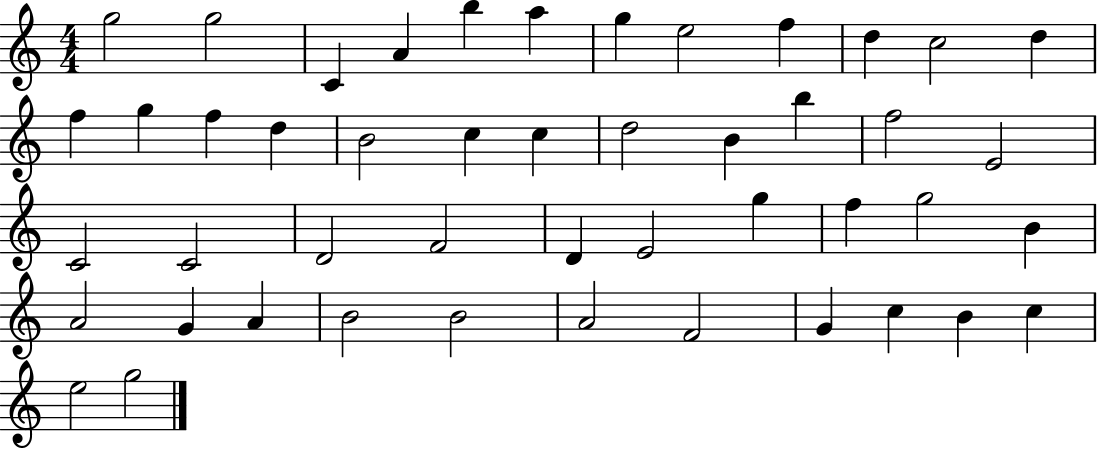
G5/h G5/h C4/q A4/q B5/q A5/q G5/q E5/h F5/q D5/q C5/h D5/q F5/q G5/q F5/q D5/q B4/h C5/q C5/q D5/h B4/q B5/q F5/h E4/h C4/h C4/h D4/h F4/h D4/q E4/h G5/q F5/q G5/h B4/q A4/h G4/q A4/q B4/h B4/h A4/h F4/h G4/q C5/q B4/q C5/q E5/h G5/h